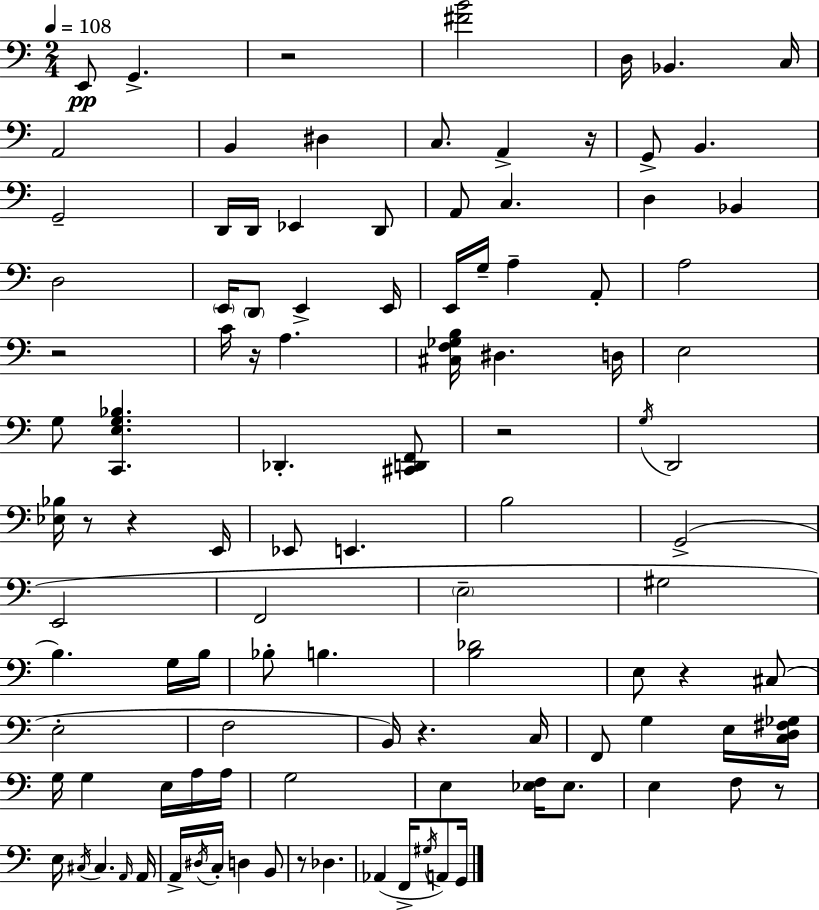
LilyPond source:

{
  \clef bass
  \numericTimeSignature
  \time 2/4
  \key c \major
  \tempo 4 = 108
  e,8\pp g,4.-> | r2 | <fis' b'>2 | d16 bes,4. c16 | \break a,2 | b,4 dis4 | c8. a,4-> r16 | g,8-> b,4. | \break g,2-- | d,16 d,16 ees,4 d,8 | a,8 c4. | d4 bes,4 | \break d2 | \parenthesize e,16 \parenthesize d,8 e,4-> e,16 | e,16 g16-- a4-- a,8-. | a2 | \break r2 | c'16 r16 a4. | <cis f ges b>16 dis4. d16 | e2 | \break g8 <c, e g bes>4. | des,4.-. <cis, d, f,>8 | r2 | \acciaccatura { g16 } d,2 | \break <ees bes>16 r8 r4 e,16 | ees,8 e,4. | b2 | g,2->( | \break e,2 | f,2 | \parenthesize e2-- | gis2 | \break b4.) g16 b16 | bes8-. b4. | <b des'>2 | e8 r4 cis8( | \break e2-. | f2 | b,16) r4. c16 | f,8 g4 e16 <c d fis ges>16 | \break g16 g4 e16 a16 a16 | g2 | e4 <ees f>16 ees8. | e4 f8 r8 | \break e16 \acciaccatura { cis16 } cis4. \grace { a,16 } a,16 | a,16-> \acciaccatura { dis16 } c16-. d4 b,8 | r8 des4. | aes,4( f,16-> \acciaccatura { gis16 }) a,8 g,16 | \break \bar "|."
}